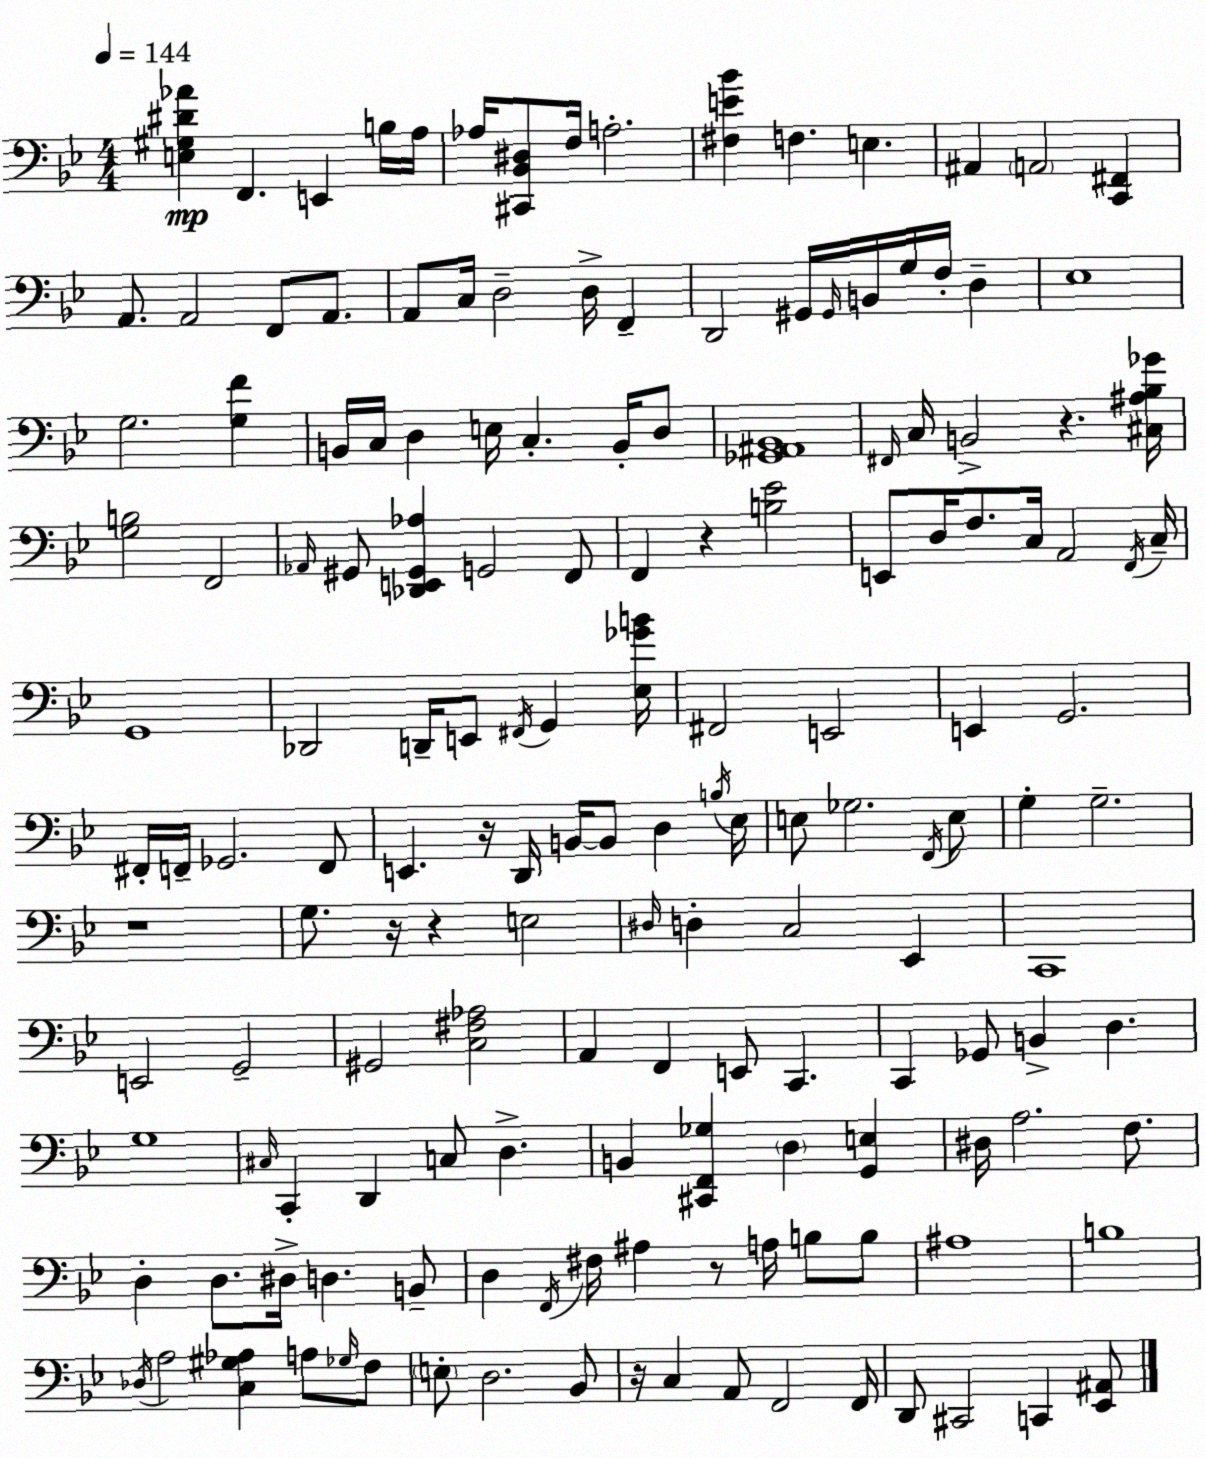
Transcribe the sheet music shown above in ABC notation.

X:1
T:
M:4/4
L:1/8
Q:1/4=144
K:Gm clef=bass
!mp![=E,^G,^D_A]2 F,,3 =E,,2 =B,/2 =A,/2 | _A,/2 [^C,,B,,^D,] F,/2 .=A,6 | [^F,=EB]2 =F,3 =E,3 | ^A,,2 =A,,4 [C,,^F,,]2 |
A,,3/2 A,,4 F,, A,,3/2 | A,, C,/2 !tenuto!D,4 !accent!D,/2 !tenuto!F,,2 | D,,4 ^G,,/2 {^G,,/2} =B,,/2 =G,/2 .F,/2 !tenuto!D,2 | E,8 |
G,6 [G,F]2 | =B,,/2 C,/2 D,2 =E,/2 .C,3 .=B,,/2 D, | [_G,,^A,,B,,]8 | {^F,,/2} C,/2 !accent!=B,,4 z3 [^C,^A,_B,_G]/2 |
[G,=B,]4 F,,4 | {_A,,/2} ^G,, [_D,,=E,,^G,,_A,]2 =G,,4 F,, | F,,2 z2 [=B,E]4 | =E,, D,/2 F,3/2 C,/2 A,,4 {/F,,/2} !tenuto!C,/2 |
G,,8 | _D,,4 !tenuto!=D,,/2 =E,, {/^F,,/2} G,,2 [_E,_G=B]/2 | ^F,,4 =E,,4 | =E,,2 G,,6 |
.^F,,/2 !tenuto!=F,,/2 _G,,6 =F,, | =E,,3 z/2 D,,/2 =B,,/2- =B,, D,2 {/=B,/2} _E,/2 | =E, _G,6 {/F,,/2} =E, | .G,2 !tenuto!G,6 |
z8 | G,3/2 z/2 z2 =E,4 | {^D,/2} .=D,2 C,4 E,,2 | C,,8 |
=E,,4 !tenuto!G,,4 | ^G,,4 [C,^F,_A,]4 | A,,2 F,,2 =E,, C,,3 | C,,2 _G,, !accent!=B,,2 D,3 |
G,8 | {^C,/2} .=C,,2 D,,2 =C, !accent!D,3 | =B,,2 [^C,,F,,_G,]2 D,2 [=G,,=E,]2 | ^D,/2 A,6 F,3/2 |
.D,2 D,3/2 !accent!^D,/2 =D,3 !tenuto!=B,, | D,2 {/F,,/2} ^F,/2 ^A,2 z =A,/2 =B, =B, | ^A,8 | =B,8 |
{/_D,/2} A,4 [C,^G,_A,]2 =A, {_G,/2} F, | .=E, D,6 B,, | z/2 C,2 A,, F,,4 F,,/2 | D,, ^C,,4 =C,,2 [E,,^A,,] |]